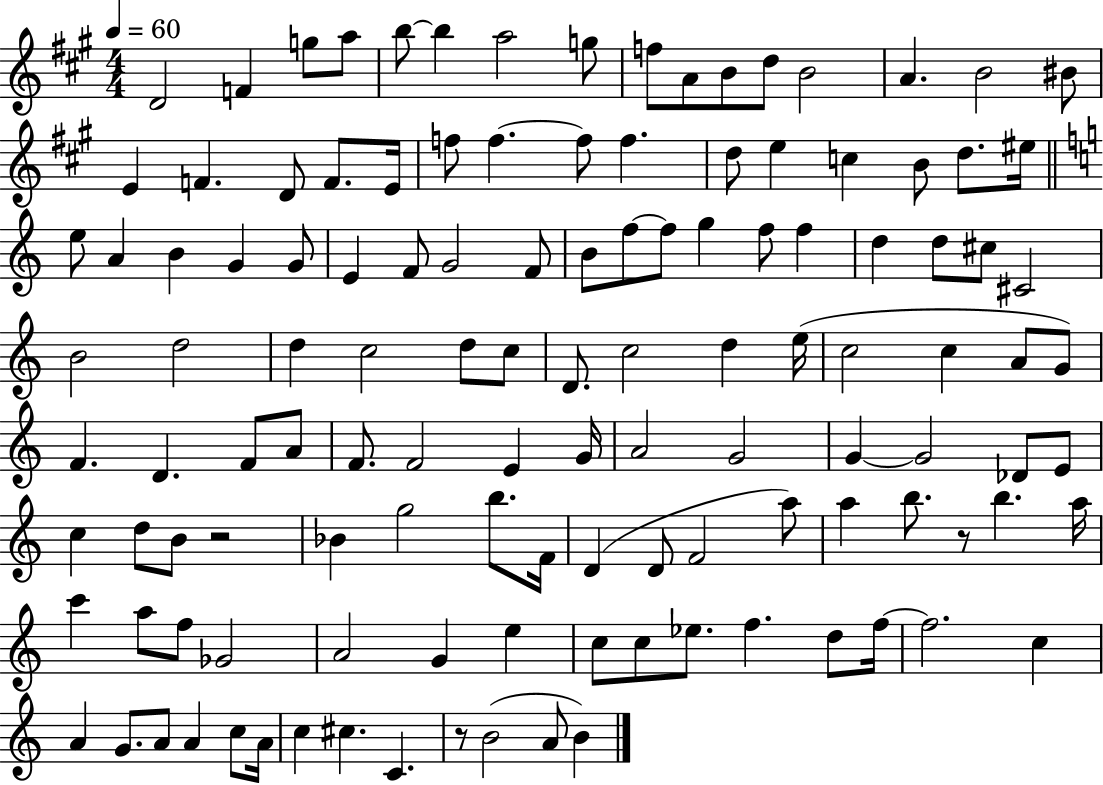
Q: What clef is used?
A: treble